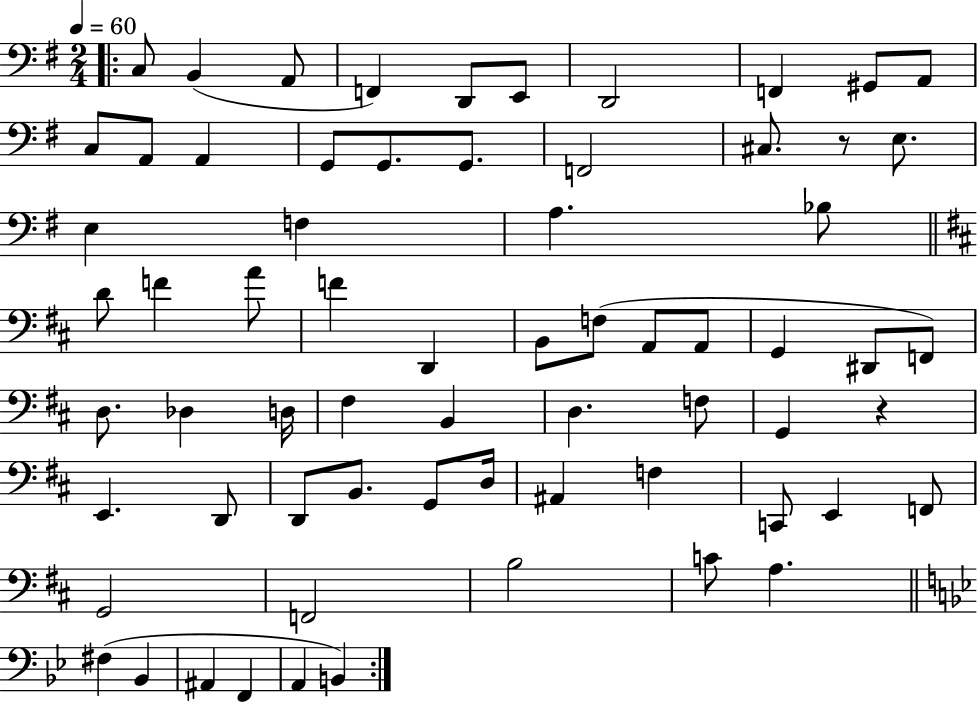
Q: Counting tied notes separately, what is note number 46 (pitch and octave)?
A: D2